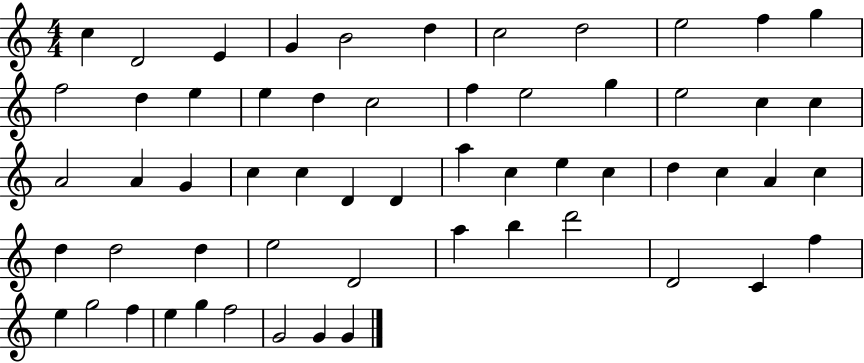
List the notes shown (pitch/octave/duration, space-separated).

C5/q D4/h E4/q G4/q B4/h D5/q C5/h D5/h E5/h F5/q G5/q F5/h D5/q E5/q E5/q D5/q C5/h F5/q E5/h G5/q E5/h C5/q C5/q A4/h A4/q G4/q C5/q C5/q D4/q D4/q A5/q C5/q E5/q C5/q D5/q C5/q A4/q C5/q D5/q D5/h D5/q E5/h D4/h A5/q B5/q D6/h D4/h C4/q F5/q E5/q G5/h F5/q E5/q G5/q F5/h G4/h G4/q G4/q